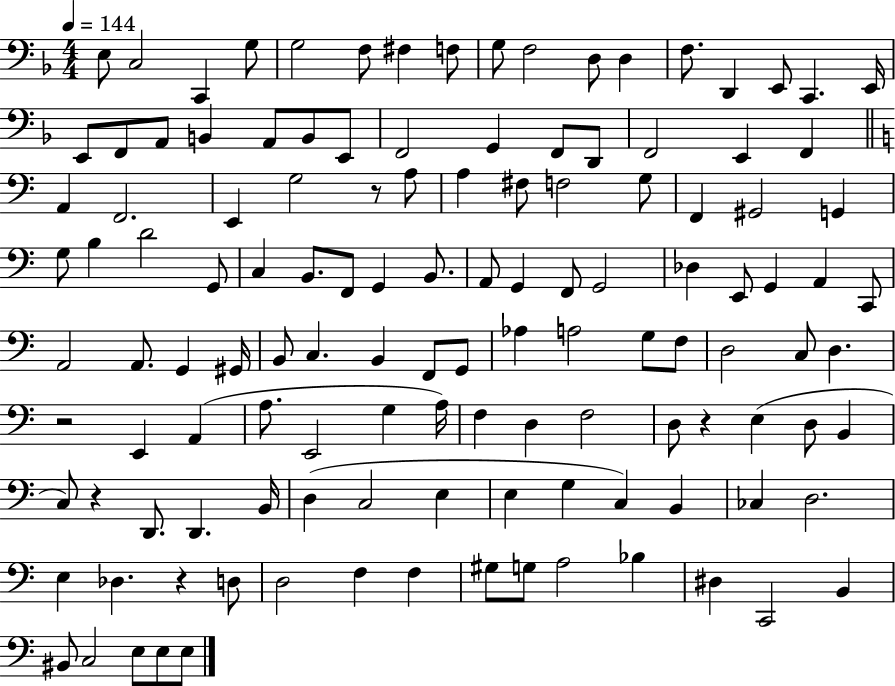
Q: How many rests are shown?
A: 5